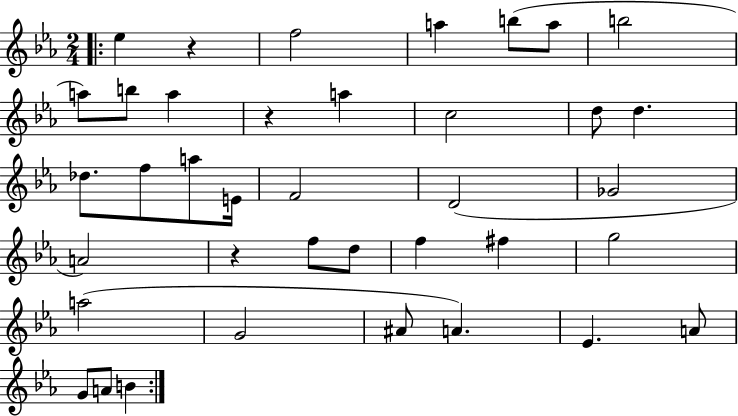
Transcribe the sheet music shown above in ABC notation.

X:1
T:
M:2/4
L:1/8
K:Eb
|: e2 z2 | f4 | =a2 (=b =a | =b4 |
=a) =b =a2 | z2 =a2 | c4 | d d3 |
_d3/2 f =a =E/2 | F4 | (D4 | _G4 |
=A4) | z2 f d | f2 ^f2 | g4 |
(=a4 | G4 | ^A =A3) | E3 =A |
G =A =B2 :|